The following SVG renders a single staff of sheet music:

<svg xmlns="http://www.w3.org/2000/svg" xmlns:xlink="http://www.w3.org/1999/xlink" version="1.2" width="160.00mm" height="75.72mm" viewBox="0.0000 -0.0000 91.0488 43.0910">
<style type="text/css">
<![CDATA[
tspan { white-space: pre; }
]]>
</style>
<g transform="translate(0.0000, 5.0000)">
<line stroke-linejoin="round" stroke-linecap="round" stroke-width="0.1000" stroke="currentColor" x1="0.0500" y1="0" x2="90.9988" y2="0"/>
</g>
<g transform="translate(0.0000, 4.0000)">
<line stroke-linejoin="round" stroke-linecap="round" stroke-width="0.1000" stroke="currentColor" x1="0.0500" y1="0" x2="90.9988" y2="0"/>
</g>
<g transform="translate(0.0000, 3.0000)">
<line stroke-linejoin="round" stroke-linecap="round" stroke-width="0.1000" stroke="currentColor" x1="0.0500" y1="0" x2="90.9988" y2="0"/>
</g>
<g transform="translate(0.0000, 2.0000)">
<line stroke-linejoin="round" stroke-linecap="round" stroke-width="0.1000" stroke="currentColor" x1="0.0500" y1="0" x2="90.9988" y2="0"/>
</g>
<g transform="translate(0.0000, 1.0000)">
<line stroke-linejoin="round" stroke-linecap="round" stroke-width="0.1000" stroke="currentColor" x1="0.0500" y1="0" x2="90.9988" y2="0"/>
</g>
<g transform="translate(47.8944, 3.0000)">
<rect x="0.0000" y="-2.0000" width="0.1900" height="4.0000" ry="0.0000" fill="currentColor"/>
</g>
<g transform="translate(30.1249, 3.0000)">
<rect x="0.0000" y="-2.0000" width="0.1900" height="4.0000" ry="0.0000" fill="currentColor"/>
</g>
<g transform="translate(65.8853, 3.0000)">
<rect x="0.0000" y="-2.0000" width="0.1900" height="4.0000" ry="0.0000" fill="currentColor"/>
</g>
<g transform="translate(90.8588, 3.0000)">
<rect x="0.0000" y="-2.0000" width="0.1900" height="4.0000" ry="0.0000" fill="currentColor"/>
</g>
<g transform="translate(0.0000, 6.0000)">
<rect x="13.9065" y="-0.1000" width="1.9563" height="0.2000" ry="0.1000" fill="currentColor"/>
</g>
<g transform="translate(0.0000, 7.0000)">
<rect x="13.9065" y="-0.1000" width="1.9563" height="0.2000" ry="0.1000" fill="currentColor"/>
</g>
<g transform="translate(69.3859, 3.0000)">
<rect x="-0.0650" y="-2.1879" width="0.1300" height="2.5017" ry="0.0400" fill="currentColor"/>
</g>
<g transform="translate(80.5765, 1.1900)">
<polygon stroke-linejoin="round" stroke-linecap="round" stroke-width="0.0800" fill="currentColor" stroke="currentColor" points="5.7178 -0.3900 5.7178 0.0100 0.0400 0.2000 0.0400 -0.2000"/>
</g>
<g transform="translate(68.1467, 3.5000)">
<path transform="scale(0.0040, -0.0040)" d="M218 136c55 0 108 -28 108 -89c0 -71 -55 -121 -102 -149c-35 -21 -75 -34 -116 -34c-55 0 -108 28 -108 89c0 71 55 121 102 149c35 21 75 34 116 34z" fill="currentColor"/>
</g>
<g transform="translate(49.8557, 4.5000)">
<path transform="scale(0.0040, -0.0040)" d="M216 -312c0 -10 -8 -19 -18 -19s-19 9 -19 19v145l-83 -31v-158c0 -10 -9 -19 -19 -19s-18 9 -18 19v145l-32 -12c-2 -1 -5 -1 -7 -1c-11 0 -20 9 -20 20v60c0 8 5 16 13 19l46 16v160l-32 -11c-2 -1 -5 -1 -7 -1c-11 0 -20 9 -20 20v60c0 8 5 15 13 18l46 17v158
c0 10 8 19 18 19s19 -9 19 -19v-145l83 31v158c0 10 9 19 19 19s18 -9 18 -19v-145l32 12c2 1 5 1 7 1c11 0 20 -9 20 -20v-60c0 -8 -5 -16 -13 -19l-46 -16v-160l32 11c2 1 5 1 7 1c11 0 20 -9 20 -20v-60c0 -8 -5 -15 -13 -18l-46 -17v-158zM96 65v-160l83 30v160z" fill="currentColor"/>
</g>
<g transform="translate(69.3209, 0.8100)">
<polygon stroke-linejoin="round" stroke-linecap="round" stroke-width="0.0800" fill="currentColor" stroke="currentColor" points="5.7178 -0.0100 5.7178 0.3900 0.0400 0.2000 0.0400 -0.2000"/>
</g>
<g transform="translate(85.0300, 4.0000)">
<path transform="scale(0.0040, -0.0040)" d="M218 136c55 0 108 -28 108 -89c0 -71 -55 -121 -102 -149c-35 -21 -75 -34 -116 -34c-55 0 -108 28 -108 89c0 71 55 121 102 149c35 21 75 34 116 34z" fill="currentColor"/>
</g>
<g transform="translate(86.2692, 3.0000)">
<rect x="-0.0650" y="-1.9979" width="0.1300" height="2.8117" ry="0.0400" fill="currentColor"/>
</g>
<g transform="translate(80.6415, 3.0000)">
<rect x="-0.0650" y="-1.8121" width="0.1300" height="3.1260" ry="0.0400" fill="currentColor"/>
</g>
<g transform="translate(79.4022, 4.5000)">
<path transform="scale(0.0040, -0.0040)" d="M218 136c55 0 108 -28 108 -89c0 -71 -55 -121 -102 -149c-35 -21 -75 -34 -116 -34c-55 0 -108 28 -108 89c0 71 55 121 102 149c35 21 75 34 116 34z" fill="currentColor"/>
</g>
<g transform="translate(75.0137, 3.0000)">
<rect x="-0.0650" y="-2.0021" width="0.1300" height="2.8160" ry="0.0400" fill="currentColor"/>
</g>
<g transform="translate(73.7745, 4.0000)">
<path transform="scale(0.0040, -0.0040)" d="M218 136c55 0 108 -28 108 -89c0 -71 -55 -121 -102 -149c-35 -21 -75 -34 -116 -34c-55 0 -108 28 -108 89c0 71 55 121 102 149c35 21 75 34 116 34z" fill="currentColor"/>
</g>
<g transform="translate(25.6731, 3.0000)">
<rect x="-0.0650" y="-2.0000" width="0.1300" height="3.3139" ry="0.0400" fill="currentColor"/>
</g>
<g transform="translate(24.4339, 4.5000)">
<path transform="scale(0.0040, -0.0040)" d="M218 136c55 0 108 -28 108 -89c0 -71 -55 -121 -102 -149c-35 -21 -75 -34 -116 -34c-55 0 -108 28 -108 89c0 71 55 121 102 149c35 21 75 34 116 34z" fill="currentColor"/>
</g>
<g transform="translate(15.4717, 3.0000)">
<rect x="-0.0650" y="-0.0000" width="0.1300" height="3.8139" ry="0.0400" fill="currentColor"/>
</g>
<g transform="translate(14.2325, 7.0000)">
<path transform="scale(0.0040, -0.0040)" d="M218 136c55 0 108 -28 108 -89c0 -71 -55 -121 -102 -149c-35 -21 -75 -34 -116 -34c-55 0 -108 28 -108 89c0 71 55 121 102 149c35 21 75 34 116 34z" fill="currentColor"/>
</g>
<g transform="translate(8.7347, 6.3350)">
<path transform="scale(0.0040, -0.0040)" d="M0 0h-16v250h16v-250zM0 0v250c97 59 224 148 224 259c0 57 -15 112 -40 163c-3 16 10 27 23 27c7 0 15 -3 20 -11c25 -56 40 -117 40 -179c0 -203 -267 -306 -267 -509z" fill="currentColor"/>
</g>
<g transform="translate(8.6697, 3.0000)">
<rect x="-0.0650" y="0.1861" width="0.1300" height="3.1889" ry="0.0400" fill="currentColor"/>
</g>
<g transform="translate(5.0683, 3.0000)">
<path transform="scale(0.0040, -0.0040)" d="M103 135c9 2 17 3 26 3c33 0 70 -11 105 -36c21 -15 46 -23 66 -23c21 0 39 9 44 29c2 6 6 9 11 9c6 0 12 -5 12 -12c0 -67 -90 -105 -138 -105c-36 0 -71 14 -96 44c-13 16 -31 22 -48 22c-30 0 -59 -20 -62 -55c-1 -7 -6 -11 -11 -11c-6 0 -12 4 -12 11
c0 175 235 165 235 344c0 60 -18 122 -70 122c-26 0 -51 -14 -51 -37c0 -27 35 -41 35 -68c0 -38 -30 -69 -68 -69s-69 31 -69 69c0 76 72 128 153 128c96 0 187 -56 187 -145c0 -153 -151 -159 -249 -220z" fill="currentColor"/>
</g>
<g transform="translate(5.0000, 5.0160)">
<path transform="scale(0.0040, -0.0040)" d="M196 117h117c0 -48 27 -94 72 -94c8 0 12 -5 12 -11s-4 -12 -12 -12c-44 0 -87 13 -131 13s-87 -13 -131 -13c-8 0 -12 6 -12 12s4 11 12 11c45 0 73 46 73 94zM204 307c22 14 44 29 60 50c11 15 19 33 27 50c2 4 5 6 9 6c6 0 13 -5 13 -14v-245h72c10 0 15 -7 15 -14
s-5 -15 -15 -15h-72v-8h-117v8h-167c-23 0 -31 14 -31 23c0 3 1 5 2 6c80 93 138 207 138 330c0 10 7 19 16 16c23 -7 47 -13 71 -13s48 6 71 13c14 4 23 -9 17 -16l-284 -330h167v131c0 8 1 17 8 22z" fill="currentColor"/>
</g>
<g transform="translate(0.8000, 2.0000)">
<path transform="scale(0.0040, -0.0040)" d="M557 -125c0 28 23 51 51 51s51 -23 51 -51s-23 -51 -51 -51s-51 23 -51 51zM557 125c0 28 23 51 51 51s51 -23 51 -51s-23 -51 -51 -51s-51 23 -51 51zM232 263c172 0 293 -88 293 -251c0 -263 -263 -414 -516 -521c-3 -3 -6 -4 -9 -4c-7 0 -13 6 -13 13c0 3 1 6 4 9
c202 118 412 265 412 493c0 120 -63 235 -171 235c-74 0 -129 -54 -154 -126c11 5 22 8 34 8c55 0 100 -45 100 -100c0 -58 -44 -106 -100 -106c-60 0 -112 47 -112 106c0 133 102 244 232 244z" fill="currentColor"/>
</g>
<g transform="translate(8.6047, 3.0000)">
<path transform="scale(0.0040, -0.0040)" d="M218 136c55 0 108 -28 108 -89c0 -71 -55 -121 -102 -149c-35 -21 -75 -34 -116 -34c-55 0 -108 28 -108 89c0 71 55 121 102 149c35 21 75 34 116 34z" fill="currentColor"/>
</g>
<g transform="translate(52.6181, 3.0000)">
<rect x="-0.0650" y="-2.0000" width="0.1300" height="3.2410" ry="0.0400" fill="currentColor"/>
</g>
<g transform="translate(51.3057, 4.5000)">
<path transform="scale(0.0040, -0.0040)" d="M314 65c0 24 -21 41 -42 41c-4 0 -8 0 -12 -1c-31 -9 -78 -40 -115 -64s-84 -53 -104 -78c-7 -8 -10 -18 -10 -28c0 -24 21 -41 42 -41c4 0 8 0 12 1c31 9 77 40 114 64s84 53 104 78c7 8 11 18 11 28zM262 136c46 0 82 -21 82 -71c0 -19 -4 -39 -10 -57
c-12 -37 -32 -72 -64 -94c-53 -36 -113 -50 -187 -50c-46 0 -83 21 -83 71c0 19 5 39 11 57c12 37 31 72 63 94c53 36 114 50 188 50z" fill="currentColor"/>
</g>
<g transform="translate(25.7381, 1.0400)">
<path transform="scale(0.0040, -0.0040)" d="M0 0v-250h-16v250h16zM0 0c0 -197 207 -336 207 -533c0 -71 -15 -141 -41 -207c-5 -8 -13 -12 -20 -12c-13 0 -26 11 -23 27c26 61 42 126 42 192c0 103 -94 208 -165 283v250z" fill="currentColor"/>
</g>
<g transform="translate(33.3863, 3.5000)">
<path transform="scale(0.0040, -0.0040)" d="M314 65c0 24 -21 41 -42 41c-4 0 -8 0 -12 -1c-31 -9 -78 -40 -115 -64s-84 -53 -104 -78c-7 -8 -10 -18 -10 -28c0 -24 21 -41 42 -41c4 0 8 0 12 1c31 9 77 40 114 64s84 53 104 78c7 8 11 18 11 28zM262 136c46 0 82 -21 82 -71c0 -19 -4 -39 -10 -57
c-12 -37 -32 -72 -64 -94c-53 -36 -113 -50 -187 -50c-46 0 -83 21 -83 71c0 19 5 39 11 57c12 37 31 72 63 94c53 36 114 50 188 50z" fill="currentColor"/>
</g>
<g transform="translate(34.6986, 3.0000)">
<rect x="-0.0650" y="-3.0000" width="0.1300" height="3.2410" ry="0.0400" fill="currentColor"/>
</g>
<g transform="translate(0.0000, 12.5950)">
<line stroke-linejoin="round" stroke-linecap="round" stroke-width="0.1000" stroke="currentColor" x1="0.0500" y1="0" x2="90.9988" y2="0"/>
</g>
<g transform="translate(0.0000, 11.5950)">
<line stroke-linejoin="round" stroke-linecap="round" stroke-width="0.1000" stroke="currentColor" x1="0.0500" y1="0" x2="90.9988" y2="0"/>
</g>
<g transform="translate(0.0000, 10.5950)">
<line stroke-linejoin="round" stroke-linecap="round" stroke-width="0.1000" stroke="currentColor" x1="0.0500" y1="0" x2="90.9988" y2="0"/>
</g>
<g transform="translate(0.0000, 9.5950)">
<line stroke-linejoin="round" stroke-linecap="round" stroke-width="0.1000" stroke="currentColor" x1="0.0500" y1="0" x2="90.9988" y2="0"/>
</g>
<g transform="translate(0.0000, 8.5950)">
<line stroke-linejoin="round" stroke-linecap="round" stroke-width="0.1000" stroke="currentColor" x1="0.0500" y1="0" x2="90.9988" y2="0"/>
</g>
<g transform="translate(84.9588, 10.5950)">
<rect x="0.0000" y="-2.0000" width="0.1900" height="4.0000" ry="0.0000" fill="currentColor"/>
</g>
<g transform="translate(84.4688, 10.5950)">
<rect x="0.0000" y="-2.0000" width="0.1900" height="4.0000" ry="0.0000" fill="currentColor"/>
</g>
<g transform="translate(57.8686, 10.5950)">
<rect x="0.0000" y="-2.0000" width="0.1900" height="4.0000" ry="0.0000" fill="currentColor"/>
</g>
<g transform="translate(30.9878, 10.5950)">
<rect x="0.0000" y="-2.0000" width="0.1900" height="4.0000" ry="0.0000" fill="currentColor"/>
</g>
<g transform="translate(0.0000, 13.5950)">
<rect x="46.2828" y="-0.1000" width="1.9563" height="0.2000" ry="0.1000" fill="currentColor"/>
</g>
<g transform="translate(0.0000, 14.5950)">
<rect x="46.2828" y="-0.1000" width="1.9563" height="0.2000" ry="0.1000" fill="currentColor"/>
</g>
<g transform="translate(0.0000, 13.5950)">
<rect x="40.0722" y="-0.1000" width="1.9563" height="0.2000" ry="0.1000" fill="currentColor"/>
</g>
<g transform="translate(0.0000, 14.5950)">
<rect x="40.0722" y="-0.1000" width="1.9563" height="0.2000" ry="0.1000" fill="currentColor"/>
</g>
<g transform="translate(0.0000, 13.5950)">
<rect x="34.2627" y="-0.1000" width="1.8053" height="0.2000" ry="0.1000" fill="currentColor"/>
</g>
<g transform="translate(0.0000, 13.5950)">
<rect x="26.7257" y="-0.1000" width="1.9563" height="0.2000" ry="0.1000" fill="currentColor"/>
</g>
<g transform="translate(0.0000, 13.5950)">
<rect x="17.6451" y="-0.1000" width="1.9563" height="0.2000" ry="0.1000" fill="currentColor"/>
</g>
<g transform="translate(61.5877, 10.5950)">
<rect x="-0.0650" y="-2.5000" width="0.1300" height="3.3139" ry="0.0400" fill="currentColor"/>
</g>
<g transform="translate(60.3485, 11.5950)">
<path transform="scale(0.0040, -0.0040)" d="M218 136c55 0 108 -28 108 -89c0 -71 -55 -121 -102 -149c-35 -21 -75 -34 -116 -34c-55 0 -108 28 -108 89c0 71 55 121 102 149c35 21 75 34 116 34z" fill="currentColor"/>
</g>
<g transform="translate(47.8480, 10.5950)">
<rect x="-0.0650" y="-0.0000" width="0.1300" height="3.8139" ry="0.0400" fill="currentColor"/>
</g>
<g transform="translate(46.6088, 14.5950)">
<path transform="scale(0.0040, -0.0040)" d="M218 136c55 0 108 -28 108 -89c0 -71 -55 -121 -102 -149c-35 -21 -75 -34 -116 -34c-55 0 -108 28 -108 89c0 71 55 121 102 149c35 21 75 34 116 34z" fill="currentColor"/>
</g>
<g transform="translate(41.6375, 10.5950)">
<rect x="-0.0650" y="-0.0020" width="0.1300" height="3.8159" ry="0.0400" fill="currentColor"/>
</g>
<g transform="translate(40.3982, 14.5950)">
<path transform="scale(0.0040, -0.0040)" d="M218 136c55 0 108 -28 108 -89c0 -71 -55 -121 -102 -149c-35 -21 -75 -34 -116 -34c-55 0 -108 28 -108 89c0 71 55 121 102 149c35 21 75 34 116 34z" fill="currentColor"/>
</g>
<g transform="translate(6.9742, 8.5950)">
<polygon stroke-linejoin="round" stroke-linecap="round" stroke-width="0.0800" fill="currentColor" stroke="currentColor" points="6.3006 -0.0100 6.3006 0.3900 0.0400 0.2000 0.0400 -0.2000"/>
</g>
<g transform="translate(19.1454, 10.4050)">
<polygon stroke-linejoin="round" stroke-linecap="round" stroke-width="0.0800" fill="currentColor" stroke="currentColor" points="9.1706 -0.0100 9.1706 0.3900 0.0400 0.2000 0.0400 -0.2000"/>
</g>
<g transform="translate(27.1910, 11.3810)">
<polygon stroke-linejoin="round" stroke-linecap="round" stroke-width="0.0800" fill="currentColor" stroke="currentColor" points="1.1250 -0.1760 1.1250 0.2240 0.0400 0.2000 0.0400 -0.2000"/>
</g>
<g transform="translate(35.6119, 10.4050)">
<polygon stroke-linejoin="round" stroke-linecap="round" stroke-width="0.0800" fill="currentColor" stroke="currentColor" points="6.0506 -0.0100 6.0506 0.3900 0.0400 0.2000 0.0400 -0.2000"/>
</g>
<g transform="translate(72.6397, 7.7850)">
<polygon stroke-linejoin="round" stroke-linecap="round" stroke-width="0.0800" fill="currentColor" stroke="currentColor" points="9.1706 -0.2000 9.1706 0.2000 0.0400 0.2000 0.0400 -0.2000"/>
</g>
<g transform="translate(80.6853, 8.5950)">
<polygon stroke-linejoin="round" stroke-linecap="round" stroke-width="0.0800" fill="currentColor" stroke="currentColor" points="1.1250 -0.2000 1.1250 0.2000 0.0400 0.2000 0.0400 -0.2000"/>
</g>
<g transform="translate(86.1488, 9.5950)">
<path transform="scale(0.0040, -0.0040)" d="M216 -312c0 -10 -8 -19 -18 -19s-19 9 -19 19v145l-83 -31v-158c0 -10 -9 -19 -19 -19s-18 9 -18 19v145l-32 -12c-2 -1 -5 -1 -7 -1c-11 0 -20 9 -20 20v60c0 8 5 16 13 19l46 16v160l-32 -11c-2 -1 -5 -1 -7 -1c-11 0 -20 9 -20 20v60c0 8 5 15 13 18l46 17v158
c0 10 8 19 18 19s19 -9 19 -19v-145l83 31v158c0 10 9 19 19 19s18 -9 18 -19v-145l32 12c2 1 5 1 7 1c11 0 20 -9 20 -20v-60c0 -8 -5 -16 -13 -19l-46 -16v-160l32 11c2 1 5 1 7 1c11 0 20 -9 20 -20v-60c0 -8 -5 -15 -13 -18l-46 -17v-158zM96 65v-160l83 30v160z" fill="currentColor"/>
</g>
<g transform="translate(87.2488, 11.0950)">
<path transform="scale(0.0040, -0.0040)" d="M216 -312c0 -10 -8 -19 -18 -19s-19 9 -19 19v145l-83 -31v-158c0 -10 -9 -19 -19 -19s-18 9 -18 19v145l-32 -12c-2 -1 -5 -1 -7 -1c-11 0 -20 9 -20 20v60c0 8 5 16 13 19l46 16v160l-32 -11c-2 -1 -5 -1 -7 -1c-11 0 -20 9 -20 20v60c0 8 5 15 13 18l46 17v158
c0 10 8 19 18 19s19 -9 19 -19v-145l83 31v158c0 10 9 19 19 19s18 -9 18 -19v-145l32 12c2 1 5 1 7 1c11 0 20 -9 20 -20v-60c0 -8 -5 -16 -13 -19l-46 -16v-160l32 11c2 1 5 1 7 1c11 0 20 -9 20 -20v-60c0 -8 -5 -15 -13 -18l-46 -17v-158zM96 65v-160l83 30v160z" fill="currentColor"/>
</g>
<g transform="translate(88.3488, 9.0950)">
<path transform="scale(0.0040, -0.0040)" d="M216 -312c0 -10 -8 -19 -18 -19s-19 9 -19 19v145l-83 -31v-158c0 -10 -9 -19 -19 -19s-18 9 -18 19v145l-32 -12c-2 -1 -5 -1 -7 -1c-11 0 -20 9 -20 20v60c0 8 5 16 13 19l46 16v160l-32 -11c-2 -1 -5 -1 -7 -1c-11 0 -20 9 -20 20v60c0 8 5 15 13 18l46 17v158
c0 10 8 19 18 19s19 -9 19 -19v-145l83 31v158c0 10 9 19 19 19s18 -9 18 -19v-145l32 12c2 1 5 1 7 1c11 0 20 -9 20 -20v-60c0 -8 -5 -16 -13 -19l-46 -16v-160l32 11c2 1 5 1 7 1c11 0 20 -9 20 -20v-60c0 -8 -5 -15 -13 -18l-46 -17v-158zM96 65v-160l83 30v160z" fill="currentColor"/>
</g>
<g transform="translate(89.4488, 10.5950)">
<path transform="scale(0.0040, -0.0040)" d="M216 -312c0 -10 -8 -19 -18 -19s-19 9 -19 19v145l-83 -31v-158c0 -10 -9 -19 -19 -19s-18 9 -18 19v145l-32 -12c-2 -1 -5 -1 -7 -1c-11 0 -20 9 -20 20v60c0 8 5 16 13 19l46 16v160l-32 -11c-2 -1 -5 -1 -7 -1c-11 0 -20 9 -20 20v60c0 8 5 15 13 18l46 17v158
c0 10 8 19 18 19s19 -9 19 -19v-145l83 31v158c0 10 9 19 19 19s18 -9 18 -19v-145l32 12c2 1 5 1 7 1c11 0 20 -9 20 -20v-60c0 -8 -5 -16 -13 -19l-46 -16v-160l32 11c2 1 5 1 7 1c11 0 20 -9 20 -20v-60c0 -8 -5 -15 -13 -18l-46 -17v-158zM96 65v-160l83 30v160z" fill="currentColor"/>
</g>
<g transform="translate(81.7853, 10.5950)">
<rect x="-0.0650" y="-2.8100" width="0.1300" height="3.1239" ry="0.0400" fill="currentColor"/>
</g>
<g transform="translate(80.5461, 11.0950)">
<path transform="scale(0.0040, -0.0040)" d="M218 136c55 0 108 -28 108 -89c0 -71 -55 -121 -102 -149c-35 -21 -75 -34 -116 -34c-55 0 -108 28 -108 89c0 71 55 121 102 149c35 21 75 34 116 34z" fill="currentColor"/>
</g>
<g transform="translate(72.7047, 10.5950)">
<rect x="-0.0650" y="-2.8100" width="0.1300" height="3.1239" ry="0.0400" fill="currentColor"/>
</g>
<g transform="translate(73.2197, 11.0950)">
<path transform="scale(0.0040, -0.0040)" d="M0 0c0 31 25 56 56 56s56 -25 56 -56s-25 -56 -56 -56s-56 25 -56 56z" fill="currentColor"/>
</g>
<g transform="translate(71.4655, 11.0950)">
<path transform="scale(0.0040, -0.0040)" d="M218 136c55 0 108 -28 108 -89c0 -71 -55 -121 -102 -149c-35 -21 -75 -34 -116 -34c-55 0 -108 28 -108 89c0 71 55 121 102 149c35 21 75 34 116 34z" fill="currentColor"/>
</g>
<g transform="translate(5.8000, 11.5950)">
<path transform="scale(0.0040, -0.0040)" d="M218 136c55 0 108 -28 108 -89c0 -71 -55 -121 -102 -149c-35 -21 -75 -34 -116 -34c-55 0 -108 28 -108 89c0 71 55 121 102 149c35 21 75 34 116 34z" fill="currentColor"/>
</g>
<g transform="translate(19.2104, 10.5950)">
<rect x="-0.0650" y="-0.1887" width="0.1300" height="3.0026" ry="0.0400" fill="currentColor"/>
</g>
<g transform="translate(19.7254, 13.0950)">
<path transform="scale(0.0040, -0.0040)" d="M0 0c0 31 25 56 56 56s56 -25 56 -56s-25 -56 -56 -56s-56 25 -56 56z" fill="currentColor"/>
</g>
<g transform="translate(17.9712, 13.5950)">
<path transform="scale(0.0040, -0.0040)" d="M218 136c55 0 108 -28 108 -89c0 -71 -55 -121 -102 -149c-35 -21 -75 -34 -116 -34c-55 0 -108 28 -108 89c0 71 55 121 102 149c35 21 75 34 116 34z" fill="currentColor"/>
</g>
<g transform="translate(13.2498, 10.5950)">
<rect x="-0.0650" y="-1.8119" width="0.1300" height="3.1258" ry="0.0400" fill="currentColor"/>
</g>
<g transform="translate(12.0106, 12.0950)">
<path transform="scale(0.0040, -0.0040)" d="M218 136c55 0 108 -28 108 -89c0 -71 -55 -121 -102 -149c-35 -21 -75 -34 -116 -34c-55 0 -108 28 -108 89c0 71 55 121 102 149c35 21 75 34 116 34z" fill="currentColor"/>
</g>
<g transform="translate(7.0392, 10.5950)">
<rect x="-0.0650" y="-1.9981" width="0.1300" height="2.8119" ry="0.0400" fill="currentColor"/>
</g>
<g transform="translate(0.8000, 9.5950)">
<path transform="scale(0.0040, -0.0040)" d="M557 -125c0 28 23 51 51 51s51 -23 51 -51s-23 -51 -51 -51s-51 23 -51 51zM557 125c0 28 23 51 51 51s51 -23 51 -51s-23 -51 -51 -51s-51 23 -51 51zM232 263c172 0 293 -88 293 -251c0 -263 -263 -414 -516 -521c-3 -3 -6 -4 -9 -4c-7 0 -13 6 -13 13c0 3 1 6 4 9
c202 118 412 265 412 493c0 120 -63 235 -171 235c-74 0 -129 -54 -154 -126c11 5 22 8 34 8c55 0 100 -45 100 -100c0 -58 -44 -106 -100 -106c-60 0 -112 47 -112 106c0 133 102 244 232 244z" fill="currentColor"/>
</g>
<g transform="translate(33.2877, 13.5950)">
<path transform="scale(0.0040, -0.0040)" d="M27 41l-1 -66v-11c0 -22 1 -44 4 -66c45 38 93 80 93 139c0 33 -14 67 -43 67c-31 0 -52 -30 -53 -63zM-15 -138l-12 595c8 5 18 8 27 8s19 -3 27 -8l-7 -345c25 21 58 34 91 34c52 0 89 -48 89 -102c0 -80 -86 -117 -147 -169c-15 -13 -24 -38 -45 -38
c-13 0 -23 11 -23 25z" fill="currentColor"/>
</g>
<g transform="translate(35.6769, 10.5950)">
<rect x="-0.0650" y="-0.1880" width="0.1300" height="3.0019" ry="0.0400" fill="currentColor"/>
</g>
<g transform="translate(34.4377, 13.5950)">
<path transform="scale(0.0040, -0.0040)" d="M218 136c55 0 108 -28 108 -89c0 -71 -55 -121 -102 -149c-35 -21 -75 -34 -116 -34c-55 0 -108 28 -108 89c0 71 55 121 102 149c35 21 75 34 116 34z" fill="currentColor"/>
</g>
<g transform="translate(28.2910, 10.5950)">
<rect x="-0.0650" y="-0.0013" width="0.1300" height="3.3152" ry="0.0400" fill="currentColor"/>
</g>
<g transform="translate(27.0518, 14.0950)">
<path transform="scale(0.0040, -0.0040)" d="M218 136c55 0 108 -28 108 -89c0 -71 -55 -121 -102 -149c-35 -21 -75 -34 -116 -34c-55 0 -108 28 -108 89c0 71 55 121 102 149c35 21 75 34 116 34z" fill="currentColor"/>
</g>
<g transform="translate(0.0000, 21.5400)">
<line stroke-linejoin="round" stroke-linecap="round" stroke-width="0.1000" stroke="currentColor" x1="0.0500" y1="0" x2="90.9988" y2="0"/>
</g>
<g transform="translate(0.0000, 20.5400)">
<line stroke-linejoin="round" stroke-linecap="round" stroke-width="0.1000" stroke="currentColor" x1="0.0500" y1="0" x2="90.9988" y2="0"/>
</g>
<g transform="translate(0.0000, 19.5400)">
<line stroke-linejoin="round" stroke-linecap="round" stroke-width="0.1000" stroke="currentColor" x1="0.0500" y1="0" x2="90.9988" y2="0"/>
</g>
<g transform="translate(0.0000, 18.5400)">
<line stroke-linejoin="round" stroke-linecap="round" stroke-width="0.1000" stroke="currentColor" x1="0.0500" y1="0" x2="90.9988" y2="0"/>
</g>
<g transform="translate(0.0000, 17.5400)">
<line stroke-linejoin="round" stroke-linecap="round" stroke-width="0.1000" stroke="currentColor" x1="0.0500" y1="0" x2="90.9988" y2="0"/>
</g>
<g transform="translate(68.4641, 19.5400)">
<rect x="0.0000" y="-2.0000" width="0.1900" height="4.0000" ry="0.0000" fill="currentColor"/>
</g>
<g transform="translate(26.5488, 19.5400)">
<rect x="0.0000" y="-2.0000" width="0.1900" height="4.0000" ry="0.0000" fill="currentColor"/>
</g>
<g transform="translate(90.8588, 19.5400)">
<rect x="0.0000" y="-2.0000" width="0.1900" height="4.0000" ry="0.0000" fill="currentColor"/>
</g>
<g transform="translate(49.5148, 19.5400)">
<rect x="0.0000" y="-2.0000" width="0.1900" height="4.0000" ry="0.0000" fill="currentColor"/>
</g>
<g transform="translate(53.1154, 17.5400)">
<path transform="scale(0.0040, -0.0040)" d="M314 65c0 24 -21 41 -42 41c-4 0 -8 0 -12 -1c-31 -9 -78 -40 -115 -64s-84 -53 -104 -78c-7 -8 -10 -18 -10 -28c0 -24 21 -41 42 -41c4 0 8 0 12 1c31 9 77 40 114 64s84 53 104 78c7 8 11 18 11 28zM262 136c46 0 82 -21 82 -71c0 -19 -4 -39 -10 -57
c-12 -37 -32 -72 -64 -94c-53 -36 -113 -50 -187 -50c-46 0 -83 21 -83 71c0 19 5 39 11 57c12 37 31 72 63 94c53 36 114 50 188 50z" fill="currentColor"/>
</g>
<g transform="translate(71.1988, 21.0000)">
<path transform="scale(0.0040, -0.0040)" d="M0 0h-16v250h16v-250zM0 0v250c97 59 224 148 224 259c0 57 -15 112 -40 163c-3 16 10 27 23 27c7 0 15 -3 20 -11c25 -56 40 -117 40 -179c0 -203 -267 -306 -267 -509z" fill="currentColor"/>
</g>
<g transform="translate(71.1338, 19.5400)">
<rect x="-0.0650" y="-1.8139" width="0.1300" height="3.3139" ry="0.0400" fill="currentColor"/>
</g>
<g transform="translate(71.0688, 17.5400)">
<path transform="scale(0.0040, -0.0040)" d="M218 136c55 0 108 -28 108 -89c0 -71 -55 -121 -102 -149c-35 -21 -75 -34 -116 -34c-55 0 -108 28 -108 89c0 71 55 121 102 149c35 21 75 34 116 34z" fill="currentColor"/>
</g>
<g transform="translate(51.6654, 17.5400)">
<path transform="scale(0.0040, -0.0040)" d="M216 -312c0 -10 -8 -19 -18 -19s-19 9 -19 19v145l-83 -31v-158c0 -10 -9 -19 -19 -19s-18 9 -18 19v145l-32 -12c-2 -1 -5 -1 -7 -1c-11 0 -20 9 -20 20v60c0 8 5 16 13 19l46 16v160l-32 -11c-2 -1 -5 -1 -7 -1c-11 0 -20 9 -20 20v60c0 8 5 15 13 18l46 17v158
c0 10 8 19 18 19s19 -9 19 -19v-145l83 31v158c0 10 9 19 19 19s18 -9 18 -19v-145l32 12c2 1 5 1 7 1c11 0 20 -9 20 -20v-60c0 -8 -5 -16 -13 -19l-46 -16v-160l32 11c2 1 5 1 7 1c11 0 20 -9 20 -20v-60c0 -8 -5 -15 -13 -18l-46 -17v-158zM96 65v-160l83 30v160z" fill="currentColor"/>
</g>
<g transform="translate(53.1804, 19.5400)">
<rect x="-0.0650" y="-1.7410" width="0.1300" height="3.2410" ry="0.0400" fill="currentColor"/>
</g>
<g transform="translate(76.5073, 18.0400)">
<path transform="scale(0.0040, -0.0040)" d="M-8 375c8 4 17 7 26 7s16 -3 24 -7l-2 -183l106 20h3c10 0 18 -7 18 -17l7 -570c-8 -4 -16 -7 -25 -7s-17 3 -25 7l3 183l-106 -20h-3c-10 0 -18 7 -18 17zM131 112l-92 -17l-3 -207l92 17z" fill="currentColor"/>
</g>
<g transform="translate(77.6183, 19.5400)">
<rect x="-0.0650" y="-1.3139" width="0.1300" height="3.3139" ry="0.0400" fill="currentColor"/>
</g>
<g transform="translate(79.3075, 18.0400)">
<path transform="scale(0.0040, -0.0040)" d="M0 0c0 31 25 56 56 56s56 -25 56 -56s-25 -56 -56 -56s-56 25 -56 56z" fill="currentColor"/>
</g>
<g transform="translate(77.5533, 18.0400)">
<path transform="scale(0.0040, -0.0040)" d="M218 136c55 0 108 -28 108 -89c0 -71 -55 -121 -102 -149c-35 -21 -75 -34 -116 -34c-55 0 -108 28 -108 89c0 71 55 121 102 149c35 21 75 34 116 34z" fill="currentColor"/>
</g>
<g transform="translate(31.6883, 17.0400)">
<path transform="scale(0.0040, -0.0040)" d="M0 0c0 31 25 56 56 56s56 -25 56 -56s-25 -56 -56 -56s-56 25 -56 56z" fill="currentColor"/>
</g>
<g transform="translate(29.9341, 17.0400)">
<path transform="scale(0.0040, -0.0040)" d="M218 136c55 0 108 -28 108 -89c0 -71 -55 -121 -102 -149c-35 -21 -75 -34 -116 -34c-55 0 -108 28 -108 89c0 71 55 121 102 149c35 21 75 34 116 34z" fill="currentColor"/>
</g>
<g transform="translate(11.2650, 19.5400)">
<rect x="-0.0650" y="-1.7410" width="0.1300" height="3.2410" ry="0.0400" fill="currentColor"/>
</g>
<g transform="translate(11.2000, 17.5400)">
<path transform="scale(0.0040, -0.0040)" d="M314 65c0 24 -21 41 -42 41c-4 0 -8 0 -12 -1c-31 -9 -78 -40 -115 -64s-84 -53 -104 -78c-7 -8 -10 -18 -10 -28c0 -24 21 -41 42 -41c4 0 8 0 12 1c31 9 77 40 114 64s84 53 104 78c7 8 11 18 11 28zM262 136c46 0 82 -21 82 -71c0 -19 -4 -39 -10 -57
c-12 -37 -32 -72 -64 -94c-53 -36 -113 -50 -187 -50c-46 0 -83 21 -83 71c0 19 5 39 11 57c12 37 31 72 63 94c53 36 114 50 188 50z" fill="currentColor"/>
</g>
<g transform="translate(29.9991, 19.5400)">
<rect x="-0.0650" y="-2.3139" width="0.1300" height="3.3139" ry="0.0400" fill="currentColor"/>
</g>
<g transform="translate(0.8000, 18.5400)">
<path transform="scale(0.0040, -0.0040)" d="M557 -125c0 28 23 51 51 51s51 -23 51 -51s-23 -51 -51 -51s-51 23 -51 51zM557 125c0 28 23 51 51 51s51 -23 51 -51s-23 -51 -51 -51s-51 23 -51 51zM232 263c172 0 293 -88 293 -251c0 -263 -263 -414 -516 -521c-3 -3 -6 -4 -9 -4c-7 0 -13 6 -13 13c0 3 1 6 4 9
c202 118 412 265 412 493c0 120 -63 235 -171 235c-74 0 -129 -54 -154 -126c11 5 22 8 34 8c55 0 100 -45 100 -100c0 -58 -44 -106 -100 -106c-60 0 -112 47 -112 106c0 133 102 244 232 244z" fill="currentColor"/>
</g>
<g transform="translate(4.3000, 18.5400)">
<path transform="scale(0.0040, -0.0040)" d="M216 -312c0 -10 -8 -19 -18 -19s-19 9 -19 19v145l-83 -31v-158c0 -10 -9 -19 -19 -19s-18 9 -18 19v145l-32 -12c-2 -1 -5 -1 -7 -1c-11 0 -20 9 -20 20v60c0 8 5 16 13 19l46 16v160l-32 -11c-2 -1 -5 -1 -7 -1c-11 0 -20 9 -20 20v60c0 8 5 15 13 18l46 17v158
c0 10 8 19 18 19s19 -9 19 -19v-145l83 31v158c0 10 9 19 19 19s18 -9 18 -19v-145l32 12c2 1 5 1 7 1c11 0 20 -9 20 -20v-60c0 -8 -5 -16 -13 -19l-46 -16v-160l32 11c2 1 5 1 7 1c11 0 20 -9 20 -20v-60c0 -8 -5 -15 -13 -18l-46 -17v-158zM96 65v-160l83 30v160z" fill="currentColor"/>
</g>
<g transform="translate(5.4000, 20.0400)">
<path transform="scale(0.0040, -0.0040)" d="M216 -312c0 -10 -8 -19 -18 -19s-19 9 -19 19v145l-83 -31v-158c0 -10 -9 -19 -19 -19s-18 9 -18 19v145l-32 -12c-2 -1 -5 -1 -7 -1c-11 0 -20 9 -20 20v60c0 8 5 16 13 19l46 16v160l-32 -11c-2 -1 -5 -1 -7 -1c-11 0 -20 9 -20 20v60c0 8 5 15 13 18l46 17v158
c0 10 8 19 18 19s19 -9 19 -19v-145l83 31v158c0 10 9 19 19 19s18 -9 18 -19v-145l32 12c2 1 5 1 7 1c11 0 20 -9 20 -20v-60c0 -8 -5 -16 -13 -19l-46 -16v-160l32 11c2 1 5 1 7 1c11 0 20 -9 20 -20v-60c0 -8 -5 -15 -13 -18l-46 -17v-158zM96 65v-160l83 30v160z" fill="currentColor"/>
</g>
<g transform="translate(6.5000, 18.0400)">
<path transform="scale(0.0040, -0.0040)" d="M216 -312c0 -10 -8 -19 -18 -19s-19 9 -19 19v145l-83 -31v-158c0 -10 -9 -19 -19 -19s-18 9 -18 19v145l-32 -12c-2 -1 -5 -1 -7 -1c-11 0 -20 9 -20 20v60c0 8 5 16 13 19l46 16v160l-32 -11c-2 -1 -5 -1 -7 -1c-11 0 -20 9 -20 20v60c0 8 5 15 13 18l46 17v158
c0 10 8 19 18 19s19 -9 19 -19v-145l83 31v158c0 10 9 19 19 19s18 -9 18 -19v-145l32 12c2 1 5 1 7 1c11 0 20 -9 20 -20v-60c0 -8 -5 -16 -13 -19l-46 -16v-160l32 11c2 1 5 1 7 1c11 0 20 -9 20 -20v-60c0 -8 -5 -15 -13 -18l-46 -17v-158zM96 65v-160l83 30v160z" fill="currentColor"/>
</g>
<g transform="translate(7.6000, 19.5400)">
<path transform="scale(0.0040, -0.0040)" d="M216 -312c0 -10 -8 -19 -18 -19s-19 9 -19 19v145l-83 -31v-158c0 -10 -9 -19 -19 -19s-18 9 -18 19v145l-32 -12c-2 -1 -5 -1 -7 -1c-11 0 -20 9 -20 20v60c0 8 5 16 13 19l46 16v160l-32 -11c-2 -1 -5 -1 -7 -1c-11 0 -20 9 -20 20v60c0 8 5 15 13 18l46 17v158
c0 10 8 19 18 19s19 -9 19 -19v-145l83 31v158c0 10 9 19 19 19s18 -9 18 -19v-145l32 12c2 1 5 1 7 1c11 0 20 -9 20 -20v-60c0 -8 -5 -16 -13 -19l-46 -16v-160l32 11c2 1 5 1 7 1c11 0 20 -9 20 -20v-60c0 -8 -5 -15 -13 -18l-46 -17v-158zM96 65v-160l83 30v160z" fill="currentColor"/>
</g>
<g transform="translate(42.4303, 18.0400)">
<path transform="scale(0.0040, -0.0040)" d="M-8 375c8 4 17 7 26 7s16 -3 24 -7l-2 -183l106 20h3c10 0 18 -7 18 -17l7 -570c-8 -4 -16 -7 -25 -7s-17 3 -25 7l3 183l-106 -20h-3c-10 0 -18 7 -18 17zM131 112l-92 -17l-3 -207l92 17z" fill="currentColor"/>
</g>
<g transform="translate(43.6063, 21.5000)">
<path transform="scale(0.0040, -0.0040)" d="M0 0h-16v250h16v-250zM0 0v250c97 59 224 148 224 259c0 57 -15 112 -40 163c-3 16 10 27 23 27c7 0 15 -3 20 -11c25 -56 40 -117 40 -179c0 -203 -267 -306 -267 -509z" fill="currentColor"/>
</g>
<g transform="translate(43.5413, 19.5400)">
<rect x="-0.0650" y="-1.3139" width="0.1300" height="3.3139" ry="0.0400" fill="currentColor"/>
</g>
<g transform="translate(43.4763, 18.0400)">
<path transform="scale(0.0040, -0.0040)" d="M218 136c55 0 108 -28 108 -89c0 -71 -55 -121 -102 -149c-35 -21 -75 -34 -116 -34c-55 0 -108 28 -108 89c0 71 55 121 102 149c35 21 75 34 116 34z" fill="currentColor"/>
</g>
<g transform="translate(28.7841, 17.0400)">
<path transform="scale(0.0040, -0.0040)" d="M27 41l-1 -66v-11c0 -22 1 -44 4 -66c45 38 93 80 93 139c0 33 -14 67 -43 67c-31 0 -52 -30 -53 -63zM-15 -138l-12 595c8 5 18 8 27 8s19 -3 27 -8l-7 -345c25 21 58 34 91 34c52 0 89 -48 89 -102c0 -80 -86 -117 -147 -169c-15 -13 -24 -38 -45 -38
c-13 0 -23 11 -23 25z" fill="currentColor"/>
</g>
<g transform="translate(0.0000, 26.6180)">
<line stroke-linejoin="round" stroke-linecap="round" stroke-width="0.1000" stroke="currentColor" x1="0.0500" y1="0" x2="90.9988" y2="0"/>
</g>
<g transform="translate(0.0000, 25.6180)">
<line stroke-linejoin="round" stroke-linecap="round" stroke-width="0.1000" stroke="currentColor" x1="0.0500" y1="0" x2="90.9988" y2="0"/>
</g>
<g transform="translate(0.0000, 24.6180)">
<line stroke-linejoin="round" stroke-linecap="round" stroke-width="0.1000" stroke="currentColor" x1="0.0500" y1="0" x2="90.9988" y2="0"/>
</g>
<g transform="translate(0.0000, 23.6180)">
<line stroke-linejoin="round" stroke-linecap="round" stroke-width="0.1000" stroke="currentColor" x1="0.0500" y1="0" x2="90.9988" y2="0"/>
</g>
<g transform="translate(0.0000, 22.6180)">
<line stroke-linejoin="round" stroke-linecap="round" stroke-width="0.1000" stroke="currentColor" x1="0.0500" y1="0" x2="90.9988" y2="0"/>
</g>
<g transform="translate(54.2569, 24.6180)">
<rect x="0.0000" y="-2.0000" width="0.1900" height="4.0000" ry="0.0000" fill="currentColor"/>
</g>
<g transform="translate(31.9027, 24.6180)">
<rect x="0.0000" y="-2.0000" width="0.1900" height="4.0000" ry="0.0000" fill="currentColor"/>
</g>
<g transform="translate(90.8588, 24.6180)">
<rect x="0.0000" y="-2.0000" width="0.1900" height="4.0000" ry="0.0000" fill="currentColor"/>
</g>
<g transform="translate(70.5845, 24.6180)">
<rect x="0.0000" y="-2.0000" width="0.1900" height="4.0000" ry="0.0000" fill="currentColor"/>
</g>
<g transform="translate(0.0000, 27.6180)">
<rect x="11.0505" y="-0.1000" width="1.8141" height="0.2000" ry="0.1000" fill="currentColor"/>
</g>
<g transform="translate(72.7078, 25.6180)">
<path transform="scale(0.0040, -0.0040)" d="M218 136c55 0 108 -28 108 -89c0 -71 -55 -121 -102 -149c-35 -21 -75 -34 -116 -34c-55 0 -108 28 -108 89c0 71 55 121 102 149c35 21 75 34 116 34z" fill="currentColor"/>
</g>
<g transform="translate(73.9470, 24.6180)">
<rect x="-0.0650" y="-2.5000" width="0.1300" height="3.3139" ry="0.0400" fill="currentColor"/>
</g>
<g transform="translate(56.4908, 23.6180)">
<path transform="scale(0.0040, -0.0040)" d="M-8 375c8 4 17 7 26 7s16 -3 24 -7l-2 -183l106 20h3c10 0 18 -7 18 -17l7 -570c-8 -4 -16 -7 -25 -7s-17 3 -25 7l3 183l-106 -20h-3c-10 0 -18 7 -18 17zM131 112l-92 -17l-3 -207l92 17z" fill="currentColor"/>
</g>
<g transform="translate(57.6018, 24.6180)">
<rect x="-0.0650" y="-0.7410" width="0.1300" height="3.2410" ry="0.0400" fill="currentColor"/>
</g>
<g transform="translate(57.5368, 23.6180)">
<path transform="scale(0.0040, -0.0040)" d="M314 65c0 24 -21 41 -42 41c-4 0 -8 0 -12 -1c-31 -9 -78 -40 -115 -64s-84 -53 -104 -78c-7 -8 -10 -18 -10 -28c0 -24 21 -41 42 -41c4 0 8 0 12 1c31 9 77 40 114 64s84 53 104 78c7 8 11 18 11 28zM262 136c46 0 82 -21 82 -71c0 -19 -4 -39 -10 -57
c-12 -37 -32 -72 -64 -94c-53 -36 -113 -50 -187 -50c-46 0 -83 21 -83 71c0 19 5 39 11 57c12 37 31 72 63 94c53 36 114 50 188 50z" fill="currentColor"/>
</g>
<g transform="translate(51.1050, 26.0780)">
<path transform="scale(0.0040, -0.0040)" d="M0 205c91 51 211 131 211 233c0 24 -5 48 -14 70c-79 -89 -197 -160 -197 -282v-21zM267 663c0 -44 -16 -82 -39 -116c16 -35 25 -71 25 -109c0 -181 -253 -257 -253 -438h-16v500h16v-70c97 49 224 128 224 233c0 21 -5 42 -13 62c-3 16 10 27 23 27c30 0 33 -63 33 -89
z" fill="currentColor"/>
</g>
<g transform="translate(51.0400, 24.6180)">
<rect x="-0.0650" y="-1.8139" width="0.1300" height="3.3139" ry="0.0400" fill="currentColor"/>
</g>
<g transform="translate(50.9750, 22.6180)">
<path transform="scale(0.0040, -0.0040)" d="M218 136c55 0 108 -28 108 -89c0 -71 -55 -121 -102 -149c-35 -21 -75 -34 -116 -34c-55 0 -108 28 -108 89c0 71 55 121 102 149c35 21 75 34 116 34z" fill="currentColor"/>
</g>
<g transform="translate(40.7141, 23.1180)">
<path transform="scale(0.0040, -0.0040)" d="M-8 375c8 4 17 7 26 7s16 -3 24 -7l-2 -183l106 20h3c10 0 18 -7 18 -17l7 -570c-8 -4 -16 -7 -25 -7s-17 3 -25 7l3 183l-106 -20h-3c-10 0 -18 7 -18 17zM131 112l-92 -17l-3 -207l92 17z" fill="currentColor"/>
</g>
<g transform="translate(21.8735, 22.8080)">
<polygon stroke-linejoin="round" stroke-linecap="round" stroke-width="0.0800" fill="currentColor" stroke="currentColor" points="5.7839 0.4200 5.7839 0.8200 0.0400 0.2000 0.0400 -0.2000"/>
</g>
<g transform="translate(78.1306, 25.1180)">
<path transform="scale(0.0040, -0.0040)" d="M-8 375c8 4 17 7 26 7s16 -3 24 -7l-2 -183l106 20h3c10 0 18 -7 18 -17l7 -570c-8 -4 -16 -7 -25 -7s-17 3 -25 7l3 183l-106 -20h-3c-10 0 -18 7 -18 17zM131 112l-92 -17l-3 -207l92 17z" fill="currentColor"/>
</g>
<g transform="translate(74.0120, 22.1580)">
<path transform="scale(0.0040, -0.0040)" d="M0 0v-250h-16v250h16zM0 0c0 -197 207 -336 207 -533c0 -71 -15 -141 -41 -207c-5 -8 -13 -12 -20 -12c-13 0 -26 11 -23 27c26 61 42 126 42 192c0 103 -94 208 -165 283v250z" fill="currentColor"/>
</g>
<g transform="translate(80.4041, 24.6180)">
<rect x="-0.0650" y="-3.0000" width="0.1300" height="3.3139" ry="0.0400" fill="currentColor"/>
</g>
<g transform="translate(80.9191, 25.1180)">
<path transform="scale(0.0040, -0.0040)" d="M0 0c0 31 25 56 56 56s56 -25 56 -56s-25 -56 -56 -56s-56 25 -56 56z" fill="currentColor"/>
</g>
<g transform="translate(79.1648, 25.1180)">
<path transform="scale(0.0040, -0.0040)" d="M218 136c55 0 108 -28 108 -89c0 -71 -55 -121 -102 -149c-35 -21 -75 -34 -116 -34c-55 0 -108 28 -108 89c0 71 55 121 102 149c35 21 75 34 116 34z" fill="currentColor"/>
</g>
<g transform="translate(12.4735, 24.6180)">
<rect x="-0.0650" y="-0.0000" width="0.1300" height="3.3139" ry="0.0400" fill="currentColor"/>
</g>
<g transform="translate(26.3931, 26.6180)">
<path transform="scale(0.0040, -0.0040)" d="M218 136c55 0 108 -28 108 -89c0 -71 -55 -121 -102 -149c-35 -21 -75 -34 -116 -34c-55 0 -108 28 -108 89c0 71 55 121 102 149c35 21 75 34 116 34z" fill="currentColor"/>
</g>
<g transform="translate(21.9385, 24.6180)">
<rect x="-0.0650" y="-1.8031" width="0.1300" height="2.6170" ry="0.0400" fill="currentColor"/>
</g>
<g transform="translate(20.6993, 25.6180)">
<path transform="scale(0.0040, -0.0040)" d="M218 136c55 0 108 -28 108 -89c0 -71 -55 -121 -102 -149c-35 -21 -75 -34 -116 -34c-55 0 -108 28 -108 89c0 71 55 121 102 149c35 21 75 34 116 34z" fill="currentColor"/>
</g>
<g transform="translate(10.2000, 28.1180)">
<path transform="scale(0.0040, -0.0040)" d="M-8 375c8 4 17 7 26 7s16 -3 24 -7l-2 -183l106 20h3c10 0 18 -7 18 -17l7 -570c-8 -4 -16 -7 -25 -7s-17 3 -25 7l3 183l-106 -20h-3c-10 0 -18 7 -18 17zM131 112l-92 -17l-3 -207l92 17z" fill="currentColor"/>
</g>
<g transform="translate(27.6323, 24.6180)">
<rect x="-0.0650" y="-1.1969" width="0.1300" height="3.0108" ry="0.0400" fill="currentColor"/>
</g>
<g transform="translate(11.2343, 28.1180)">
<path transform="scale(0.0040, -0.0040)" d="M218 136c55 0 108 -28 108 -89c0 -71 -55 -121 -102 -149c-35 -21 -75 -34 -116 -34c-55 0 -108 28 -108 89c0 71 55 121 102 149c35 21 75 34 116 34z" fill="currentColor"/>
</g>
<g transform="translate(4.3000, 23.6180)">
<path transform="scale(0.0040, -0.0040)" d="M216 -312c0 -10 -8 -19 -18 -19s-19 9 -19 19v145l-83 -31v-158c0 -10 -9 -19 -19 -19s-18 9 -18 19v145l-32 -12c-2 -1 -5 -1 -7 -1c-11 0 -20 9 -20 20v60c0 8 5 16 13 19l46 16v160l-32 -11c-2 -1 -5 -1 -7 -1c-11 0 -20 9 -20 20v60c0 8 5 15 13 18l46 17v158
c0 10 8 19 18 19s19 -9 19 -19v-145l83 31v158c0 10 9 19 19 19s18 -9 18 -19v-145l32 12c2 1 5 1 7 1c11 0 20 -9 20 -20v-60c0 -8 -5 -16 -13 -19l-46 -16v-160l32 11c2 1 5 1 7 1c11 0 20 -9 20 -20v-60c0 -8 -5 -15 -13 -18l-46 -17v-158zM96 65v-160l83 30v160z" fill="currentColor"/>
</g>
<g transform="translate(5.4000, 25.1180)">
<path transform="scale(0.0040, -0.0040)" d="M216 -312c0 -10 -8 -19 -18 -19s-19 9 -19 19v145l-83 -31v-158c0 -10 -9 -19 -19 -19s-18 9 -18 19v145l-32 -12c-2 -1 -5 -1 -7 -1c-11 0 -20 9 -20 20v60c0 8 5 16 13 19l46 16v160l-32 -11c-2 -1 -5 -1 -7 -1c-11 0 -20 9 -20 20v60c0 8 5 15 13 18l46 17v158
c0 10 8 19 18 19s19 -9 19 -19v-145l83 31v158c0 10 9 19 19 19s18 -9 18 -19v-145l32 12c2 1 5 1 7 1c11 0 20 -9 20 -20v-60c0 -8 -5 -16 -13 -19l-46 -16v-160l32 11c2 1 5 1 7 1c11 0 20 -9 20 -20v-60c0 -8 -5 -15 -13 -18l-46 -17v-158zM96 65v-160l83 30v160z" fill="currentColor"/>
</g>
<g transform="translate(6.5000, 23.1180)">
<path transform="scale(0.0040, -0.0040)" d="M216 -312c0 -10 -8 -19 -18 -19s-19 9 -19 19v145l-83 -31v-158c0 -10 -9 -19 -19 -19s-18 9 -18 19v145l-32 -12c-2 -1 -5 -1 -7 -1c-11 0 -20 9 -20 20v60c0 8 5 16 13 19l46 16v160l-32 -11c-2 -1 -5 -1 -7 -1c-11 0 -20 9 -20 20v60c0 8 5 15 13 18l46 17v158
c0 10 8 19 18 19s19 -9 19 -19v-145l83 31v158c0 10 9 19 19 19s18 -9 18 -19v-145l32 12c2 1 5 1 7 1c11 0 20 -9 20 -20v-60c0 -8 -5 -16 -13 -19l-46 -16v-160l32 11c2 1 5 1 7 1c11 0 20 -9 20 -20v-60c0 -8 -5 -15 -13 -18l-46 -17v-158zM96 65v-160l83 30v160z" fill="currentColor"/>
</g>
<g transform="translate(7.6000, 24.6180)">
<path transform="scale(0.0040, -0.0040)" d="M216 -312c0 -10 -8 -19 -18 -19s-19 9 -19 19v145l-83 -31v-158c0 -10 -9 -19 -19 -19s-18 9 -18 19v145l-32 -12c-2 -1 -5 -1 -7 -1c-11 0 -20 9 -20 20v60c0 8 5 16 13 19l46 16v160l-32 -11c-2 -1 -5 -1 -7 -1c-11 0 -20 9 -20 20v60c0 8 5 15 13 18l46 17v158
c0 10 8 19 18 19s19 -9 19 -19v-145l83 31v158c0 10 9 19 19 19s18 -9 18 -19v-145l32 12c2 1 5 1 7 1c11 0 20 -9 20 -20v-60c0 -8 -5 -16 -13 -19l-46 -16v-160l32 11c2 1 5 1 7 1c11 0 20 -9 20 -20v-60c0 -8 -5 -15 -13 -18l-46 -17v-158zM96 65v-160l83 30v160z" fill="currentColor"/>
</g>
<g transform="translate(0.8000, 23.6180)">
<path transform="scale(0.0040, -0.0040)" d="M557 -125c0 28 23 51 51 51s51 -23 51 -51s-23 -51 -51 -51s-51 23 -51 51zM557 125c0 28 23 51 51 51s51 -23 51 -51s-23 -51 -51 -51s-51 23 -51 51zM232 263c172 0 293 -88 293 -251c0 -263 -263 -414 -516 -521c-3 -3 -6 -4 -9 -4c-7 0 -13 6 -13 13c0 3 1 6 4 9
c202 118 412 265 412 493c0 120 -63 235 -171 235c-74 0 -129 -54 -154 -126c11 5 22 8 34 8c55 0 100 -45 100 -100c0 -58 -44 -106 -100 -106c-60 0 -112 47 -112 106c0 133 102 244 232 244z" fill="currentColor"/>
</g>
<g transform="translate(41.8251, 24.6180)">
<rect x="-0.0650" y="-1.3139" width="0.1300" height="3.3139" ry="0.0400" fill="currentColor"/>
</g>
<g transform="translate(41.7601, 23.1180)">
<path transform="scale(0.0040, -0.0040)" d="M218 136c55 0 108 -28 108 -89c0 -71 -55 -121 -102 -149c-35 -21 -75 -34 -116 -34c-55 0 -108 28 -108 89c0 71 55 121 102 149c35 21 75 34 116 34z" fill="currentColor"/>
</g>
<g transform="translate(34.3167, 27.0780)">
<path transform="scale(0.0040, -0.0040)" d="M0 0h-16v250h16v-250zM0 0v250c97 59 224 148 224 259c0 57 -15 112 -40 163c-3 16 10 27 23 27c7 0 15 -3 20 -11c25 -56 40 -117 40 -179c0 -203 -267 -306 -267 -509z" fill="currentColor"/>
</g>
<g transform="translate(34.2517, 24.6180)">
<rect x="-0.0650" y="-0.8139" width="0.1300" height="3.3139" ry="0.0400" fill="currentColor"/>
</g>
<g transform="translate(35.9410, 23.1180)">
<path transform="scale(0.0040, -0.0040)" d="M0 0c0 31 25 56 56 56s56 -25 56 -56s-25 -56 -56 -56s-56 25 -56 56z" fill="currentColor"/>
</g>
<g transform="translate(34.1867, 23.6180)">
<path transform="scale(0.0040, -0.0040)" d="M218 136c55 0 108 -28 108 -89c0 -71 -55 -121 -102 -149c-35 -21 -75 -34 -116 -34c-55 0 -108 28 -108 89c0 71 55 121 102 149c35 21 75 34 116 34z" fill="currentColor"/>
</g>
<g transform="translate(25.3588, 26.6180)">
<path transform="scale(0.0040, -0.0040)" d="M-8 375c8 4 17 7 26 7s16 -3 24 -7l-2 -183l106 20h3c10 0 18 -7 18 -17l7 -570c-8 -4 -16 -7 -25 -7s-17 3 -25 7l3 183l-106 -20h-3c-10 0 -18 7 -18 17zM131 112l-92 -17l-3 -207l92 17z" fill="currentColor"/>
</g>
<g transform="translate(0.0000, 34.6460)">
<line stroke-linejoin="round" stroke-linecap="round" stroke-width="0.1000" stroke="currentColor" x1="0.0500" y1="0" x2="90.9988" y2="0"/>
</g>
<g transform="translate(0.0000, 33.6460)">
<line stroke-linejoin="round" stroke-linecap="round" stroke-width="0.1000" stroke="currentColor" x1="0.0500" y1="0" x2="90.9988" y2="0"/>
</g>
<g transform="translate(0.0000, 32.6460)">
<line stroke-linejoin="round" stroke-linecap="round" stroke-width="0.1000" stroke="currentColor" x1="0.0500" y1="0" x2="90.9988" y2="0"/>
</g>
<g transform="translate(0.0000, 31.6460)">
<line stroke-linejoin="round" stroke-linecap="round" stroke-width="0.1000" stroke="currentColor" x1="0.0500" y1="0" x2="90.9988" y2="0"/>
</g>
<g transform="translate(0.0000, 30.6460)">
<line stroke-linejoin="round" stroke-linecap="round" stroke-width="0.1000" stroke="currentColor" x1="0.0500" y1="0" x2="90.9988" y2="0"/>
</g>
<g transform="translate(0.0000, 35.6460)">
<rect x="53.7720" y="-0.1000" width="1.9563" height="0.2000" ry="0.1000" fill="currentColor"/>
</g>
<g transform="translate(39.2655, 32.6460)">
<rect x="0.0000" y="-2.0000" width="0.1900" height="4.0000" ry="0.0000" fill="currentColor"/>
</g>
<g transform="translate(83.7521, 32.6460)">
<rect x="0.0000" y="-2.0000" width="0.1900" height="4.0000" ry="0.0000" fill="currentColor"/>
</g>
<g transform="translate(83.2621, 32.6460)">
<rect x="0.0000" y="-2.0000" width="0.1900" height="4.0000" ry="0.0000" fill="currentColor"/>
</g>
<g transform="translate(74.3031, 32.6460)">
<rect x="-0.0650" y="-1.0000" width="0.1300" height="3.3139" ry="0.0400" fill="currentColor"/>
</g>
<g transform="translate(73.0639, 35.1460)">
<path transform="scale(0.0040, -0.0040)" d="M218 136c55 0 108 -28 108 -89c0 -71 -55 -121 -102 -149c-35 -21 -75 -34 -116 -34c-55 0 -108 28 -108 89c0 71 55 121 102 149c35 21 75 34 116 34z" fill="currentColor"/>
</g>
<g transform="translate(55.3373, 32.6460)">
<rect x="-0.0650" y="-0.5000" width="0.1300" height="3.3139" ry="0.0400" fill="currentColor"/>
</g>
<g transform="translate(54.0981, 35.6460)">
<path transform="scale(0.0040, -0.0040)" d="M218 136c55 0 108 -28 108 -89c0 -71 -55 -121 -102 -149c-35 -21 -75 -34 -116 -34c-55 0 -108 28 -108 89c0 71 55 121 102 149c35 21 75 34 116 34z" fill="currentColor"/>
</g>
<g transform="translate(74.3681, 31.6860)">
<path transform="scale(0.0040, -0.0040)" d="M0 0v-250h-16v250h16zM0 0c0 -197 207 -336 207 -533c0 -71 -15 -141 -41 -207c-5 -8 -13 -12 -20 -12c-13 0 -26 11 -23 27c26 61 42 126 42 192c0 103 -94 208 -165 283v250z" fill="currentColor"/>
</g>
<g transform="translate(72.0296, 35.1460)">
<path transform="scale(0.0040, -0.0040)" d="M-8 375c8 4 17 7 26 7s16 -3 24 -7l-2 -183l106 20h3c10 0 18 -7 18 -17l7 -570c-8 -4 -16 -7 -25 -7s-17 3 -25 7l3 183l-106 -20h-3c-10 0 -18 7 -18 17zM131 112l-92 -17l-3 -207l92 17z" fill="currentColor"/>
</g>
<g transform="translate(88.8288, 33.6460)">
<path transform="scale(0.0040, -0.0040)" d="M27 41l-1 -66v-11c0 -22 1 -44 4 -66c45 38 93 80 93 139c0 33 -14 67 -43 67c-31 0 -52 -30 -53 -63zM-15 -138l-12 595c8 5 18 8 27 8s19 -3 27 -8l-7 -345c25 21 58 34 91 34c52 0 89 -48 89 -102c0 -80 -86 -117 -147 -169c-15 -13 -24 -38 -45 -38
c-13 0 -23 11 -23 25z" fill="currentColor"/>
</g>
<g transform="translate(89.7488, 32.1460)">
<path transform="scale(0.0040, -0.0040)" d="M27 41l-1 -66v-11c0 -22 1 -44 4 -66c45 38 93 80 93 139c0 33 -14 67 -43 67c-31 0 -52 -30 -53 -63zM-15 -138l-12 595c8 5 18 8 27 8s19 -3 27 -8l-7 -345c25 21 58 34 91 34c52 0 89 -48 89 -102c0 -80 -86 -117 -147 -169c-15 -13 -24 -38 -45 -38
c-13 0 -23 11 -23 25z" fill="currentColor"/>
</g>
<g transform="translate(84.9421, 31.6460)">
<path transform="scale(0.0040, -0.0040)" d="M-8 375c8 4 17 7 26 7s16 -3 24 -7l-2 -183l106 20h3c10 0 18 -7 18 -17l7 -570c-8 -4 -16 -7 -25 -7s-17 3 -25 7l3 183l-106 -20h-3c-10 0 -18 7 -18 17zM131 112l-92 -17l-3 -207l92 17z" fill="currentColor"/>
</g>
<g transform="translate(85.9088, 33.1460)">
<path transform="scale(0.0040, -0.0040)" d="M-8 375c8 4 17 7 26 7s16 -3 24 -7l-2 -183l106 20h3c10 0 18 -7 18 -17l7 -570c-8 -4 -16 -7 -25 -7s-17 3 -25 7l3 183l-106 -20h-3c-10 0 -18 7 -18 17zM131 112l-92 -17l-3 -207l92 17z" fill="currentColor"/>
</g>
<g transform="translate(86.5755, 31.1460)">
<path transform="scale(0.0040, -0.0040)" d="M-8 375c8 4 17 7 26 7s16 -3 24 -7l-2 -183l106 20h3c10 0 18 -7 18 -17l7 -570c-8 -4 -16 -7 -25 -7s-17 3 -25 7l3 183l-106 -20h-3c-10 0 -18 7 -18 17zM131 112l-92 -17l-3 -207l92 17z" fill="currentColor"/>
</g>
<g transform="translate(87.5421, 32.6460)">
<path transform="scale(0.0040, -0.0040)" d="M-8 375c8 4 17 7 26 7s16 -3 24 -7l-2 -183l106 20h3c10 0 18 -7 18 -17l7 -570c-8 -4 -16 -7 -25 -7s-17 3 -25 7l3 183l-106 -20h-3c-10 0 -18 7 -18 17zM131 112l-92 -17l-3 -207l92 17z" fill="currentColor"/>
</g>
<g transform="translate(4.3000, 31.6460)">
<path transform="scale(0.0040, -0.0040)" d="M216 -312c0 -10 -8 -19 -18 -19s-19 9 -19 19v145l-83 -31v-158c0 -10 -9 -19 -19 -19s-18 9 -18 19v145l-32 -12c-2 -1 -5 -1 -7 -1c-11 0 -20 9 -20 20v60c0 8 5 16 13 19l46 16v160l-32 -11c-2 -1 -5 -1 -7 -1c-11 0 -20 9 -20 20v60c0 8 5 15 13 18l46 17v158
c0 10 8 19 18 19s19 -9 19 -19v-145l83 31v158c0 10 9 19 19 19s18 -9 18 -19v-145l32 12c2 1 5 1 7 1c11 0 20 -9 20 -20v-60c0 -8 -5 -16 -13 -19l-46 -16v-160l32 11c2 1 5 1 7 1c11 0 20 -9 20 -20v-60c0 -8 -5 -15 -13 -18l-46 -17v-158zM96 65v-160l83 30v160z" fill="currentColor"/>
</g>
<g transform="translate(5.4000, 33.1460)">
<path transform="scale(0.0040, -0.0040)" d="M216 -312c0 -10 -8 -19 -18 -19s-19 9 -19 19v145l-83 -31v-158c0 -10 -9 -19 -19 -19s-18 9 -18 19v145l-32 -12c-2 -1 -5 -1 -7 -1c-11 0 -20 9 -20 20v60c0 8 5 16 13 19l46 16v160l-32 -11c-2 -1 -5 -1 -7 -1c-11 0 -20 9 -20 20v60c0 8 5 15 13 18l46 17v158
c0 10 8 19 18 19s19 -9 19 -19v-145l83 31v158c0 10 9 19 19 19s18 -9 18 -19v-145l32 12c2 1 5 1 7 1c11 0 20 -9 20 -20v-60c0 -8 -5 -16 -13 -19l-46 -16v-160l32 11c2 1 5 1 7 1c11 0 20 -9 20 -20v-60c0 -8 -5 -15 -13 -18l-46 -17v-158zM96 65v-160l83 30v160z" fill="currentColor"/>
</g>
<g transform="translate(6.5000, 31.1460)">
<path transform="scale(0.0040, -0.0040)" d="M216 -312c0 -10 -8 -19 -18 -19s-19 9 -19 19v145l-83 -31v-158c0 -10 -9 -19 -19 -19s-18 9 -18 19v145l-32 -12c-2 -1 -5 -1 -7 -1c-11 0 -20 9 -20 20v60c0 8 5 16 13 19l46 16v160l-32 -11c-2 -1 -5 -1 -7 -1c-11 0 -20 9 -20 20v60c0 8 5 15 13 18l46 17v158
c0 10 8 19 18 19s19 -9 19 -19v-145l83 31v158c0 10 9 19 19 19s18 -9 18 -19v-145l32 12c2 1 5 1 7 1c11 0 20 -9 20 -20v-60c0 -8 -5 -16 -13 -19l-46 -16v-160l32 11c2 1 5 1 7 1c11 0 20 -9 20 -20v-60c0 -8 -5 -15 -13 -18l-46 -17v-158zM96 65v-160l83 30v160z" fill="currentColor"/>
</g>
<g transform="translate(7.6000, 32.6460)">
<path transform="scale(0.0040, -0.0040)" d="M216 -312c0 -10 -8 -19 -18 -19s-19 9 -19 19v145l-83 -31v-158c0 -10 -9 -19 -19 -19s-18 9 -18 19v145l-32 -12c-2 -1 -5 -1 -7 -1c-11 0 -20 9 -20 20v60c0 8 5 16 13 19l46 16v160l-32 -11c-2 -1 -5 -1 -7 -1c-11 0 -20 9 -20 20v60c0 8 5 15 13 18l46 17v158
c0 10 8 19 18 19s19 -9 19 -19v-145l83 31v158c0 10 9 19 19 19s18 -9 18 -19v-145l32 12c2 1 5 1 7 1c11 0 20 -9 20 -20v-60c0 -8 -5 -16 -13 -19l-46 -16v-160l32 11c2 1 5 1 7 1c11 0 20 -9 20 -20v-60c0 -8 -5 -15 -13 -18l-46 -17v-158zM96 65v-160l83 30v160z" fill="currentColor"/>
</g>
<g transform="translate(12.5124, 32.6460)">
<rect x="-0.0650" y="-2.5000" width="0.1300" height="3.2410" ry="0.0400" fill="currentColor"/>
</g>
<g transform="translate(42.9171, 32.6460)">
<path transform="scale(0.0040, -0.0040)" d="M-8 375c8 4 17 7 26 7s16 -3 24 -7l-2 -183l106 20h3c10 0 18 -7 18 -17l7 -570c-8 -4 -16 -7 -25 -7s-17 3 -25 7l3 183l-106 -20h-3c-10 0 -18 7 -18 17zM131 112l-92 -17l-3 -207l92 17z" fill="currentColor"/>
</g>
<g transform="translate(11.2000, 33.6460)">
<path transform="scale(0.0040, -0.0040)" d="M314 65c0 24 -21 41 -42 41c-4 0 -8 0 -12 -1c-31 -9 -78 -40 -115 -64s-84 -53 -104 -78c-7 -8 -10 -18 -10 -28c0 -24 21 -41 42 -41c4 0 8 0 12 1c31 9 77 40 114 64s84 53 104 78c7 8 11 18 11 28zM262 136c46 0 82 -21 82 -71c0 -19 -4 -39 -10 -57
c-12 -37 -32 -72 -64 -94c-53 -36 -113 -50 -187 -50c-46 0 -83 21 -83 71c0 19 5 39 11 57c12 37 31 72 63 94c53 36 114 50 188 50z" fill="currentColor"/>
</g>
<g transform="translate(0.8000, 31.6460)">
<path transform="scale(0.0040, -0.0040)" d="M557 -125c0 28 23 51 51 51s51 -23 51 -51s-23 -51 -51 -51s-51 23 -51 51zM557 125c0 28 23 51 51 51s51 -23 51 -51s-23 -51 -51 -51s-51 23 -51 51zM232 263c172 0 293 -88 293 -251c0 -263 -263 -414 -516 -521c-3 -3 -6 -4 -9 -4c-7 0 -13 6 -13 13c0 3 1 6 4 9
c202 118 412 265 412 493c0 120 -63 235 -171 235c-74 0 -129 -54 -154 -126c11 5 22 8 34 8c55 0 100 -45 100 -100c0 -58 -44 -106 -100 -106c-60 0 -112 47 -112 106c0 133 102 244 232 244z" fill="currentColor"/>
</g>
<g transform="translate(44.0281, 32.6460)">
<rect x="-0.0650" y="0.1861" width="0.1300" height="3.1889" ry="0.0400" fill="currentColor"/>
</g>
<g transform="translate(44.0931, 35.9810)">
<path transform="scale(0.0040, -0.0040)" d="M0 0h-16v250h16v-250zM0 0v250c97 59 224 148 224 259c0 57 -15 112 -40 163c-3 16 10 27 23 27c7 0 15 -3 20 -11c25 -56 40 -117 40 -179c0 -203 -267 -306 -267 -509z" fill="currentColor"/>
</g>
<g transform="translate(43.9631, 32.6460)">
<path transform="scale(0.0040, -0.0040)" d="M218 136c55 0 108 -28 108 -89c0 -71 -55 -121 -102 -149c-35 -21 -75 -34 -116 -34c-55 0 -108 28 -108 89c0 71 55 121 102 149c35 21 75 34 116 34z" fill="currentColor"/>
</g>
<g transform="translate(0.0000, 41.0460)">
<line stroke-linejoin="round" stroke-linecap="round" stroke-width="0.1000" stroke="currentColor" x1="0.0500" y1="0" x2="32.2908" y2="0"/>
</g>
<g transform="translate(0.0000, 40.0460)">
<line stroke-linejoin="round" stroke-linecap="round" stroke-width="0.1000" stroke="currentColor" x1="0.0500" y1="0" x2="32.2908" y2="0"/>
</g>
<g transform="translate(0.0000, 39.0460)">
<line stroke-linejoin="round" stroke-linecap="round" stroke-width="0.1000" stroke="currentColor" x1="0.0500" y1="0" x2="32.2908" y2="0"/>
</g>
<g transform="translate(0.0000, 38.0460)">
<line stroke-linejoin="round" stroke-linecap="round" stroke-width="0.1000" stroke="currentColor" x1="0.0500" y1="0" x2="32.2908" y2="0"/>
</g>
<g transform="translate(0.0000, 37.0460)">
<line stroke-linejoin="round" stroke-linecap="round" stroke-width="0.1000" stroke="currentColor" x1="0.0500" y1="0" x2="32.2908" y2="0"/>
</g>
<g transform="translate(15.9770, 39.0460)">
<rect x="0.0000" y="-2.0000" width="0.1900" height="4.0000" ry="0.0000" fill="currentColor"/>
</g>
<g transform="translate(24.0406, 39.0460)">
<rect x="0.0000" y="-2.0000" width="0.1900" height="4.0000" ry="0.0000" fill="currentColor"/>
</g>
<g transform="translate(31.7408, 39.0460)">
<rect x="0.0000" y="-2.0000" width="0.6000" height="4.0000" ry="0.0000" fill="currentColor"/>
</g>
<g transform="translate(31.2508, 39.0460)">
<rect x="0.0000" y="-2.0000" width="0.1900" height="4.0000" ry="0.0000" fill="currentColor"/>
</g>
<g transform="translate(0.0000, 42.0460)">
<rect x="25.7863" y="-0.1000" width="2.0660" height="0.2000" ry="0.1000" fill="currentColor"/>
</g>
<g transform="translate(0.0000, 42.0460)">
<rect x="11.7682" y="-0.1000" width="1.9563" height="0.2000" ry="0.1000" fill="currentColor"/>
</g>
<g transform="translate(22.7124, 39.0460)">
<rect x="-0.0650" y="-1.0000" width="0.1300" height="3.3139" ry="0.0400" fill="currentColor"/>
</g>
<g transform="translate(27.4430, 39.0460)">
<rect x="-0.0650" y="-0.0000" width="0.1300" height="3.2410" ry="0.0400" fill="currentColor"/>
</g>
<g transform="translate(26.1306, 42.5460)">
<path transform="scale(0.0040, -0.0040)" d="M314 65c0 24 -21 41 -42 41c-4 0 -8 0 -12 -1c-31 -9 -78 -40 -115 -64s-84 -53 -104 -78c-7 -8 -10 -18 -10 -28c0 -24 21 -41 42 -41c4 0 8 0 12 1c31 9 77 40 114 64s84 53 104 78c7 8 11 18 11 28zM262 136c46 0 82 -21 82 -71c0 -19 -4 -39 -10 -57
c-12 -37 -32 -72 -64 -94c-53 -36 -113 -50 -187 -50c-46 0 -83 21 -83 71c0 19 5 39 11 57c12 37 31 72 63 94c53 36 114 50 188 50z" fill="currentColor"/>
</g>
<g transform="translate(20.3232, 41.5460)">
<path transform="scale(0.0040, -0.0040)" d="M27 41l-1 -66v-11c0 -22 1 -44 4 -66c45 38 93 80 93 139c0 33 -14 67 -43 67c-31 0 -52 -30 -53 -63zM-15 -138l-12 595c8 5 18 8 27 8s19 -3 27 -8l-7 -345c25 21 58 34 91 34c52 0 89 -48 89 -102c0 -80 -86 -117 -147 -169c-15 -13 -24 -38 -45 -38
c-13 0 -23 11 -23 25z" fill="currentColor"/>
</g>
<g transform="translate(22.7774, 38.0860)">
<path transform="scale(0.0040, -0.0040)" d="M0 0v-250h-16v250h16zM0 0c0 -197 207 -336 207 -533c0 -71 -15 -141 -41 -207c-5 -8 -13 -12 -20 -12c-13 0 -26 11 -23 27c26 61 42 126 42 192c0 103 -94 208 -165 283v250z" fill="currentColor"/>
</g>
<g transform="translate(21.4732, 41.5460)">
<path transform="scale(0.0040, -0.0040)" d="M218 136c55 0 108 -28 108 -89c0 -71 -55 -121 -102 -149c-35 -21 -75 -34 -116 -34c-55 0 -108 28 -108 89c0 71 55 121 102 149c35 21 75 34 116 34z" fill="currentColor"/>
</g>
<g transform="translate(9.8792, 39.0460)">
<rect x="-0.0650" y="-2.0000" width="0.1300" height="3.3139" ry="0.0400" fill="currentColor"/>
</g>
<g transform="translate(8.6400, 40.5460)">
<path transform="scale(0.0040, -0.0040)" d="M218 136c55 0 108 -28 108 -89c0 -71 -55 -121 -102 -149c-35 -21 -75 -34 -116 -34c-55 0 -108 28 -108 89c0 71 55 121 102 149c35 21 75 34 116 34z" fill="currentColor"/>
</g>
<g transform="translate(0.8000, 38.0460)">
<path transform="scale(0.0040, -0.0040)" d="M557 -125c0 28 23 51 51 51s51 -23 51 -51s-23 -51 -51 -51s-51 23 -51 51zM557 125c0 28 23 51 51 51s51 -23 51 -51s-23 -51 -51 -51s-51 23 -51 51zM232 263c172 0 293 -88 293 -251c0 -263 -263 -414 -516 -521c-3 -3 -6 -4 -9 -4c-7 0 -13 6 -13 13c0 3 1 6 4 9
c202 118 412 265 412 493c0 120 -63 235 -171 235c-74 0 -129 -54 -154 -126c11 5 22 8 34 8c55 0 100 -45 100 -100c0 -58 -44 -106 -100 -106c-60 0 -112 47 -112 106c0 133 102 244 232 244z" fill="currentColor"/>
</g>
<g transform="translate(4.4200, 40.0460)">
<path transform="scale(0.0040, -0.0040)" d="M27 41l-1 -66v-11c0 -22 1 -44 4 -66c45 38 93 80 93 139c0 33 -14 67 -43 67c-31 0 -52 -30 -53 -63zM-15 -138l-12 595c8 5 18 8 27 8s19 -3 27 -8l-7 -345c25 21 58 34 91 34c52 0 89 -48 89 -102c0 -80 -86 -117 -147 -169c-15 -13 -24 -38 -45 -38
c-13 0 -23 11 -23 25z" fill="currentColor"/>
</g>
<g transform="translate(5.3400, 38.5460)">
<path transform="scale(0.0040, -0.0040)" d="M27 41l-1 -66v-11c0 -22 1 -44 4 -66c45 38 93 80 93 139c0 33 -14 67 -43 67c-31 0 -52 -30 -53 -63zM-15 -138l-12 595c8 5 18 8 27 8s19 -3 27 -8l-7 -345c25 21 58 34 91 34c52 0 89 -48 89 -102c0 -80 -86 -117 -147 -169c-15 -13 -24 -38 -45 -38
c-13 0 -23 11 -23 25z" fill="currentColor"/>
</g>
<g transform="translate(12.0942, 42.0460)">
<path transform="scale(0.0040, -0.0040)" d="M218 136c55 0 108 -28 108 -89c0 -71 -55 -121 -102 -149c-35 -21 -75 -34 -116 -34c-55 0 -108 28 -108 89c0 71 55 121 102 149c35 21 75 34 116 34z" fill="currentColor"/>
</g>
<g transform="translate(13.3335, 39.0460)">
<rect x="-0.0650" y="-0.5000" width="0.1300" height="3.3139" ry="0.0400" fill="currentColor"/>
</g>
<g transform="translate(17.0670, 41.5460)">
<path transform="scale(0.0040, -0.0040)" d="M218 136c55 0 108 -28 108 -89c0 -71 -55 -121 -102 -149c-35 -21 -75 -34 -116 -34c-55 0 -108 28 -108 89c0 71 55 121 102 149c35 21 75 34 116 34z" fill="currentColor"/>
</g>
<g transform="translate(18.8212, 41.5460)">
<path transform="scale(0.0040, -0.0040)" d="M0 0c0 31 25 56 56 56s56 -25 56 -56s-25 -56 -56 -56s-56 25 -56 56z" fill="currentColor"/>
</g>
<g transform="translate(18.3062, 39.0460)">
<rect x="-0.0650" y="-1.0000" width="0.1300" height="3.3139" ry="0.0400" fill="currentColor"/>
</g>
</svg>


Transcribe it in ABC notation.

X:1
T:
M:2/4
L:1/8
K:C clef=bass
D, C,,2 A,, | C,4 | ^A,,4 | C, B,, A,, B,, |
B,, A,, E,,3/2 D,,/2 | _E,, C,, C,,2 | B,,2 C,3/2 C,/2 ||
K:E clef=bass
A,4 | _B,3 =G, | ^A,4 | A, =G,3 |
=D,,2 B,, =G,, | F,3/2 =G,2 A,/2 | =F,4 | B,, =C,3 |
B,,4 | =D, E,,2 =F,, ||
K:Bb clef=bass
A,,2 E,,2 | F,,3 _F,, | D,,4 |]